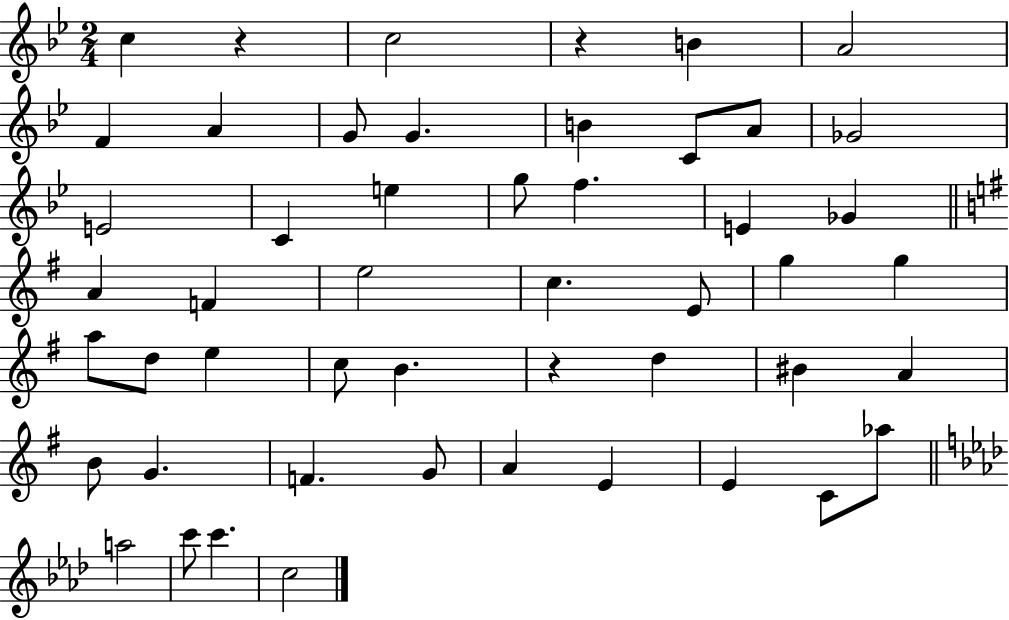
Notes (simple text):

C5/q R/q C5/h R/q B4/q A4/h F4/q A4/q G4/e G4/q. B4/q C4/e A4/e Gb4/h E4/h C4/q E5/q G5/e F5/q. E4/q Gb4/q A4/q F4/q E5/h C5/q. E4/e G5/q G5/q A5/e D5/e E5/q C5/e B4/q. R/q D5/q B#4/q A4/q B4/e G4/q. F4/q. G4/e A4/q E4/q E4/q C4/e Ab5/e A5/h C6/e C6/q. C5/h